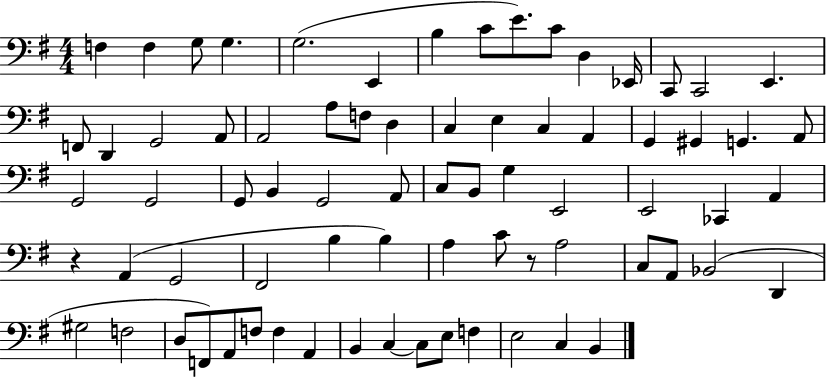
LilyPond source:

{
  \clef bass
  \numericTimeSignature
  \time 4/4
  \key g \major
  f4 f4 g8 g4. | g2.( e,4 | b4 c'8 e'8.) c'8 d4 ees,16 | c,8 c,2 e,4. | \break f,8 d,4 g,2 a,8 | a,2 a8 f8 d4 | c4 e4 c4 a,4 | g,4 gis,4 g,4. a,8 | \break g,2 g,2 | g,8 b,4 g,2 a,8 | c8 b,8 g4 e,2 | e,2 ces,4 a,4 | \break r4 a,4( g,2 | fis,2 b4 b4) | a4 c'8 r8 a2 | c8 a,8 bes,2( d,4 | \break gis2 f2 | d8 f,8) a,8 f8 f4 a,4 | b,4 c4~ c8 e8 f4 | e2 c4 b,4 | \break \bar "|."
}